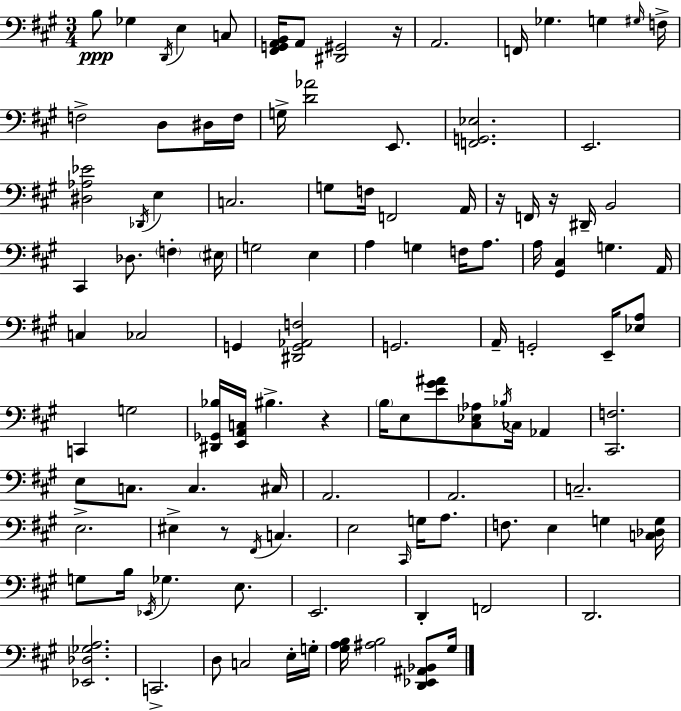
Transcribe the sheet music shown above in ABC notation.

X:1
T:
M:3/4
L:1/8
K:A clef=bass
!ppp!B, _G,2 {/D,,/2} E,2 =C, | [F,,=G,,A,,B,,]/2 A,, [^D,,^G,,]4 z/2 | A,,6 | =F,,/2 _G,3 =G,2 {^G,/2} !accent!=F,/2 |
!accent!=F,4 D, ^D,/2 =F,/2 | !accent!=G,/2 [D_A]4 E,,3/2 | [=F,,=G,,_E,]6 | E,,6 |
[^D,_A,_E]4 {/_D,,/2} =E,2 | =C,6 | =G, =F,/2 =F,,4 A,,/2 | z/2 =F,,/2 z/2 !tenuto!^D,,/2 B,,4 |
C,,2 _D,3/2 .=F,2 ^E,/2 | =G,4 E,2 | A,2 =G,2 =F,/2 A,3/2 | A,/2 [G,,C,]2 =G,3 A,,/2 |
=C,2 _C,4 | =G,,2 [^D,,=G,,_A,,=F,]4 | =G,,6 | !tenuto!A,,/2 .=G,,4 !tenuto!E,,/2 [_E,A,] |
=C,,2 =G,4 | [^D,,_G,,_B,]/2 [E,,A,,=C,]/2 !accent!^B,3 z2 | B,/2 E, [EG^A] [C,_E,_A,] {/_B,/2} _C,/2 _A,,2 | [C,,=F,]6 |
E, =C,3/2 =C,3 ^C,/2 | A,,6 | A,,6 | !tenuto!=C,6 |
!accent!E,6 | !accent!^E,2 z {/F,,/2} =C,3 | E,4 {C,,/2} =G,/2 A,3/2 | =F,3/2 E,2 =G,2 [=C,_D,=G,]/2 |
=G, B,/2 {/_E,,/2} _G,3 =E,3/2 | E,,6 | .D,,2 =F,,4 | D,,6 |
[_E,,_D,_G,A,]6 | !accent!=C,,6 | D, =C,4 .E,/2 .=G,/2 | [G,A,B,]/2 [^A,B,]4 [D,,_E,,^A,,_B,,] G,/2 |]